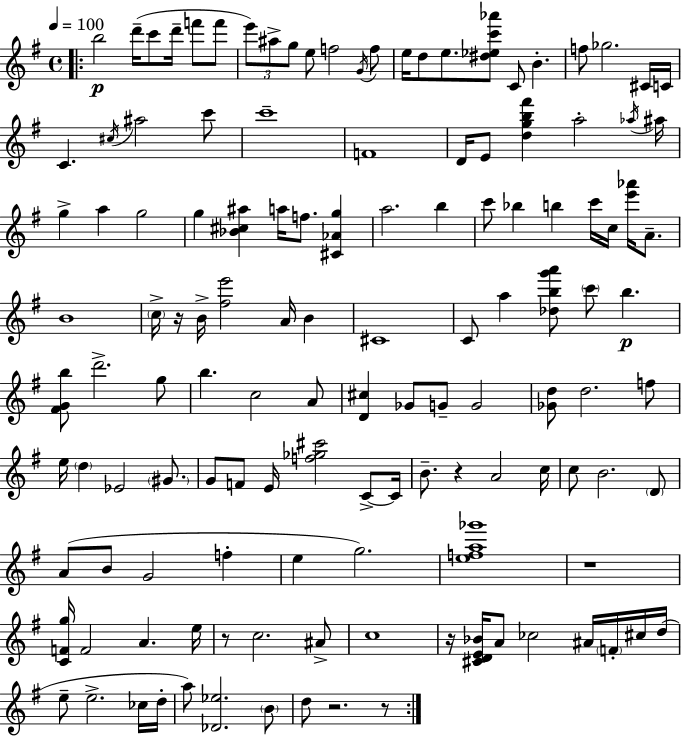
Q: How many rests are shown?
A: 7